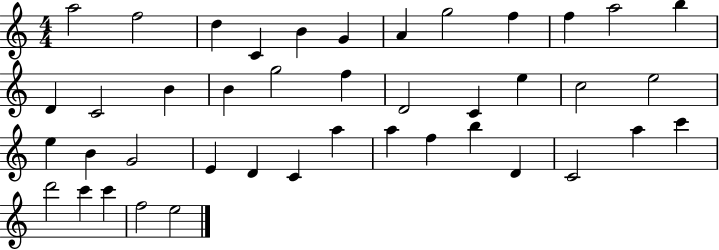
{
  \clef treble
  \numericTimeSignature
  \time 4/4
  \key c \major
  a''2 f''2 | d''4 c'4 b'4 g'4 | a'4 g''2 f''4 | f''4 a''2 b''4 | \break d'4 c'2 b'4 | b'4 g''2 f''4 | d'2 c'4 e''4 | c''2 e''2 | \break e''4 b'4 g'2 | e'4 d'4 c'4 a''4 | a''4 f''4 b''4 d'4 | c'2 a''4 c'''4 | \break d'''2 c'''4 c'''4 | f''2 e''2 | \bar "|."
}